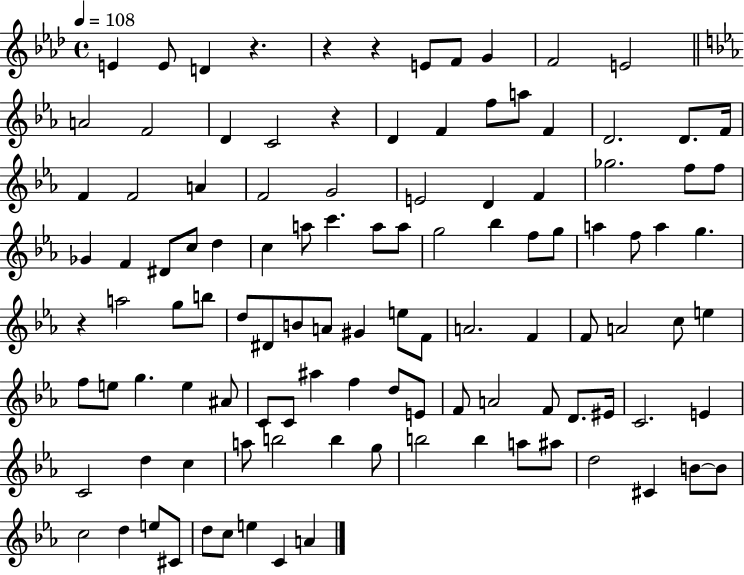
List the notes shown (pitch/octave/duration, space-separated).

E4/q E4/e D4/q R/q. R/q R/q E4/e F4/e G4/q F4/h E4/h A4/h F4/h D4/q C4/h R/q D4/q F4/q F5/e A5/e F4/q D4/h. D4/e. F4/s F4/q F4/h A4/q F4/h G4/h E4/h D4/q F4/q Gb5/h. F5/e F5/e Gb4/q F4/q D#4/e C5/e D5/q C5/q A5/e C6/q. A5/e A5/e G5/h Bb5/q F5/e G5/e A5/q F5/e A5/q G5/q. R/q A5/h G5/e B5/e D5/e D#4/e B4/e A4/e G#4/q E5/e F4/e A4/h. F4/q F4/e A4/h C5/e E5/q F5/e E5/e G5/q. E5/q A#4/e C4/e C4/e A#5/q F5/q D5/e E4/e F4/e A4/h F4/e D4/e. E#4/s C4/h. E4/q C4/h D5/q C5/q A5/e B5/h B5/q G5/e B5/h B5/q A5/e A#5/e D5/h C#4/q B4/e B4/e C5/h D5/q E5/e C#4/e D5/e C5/e E5/q C4/q A4/q